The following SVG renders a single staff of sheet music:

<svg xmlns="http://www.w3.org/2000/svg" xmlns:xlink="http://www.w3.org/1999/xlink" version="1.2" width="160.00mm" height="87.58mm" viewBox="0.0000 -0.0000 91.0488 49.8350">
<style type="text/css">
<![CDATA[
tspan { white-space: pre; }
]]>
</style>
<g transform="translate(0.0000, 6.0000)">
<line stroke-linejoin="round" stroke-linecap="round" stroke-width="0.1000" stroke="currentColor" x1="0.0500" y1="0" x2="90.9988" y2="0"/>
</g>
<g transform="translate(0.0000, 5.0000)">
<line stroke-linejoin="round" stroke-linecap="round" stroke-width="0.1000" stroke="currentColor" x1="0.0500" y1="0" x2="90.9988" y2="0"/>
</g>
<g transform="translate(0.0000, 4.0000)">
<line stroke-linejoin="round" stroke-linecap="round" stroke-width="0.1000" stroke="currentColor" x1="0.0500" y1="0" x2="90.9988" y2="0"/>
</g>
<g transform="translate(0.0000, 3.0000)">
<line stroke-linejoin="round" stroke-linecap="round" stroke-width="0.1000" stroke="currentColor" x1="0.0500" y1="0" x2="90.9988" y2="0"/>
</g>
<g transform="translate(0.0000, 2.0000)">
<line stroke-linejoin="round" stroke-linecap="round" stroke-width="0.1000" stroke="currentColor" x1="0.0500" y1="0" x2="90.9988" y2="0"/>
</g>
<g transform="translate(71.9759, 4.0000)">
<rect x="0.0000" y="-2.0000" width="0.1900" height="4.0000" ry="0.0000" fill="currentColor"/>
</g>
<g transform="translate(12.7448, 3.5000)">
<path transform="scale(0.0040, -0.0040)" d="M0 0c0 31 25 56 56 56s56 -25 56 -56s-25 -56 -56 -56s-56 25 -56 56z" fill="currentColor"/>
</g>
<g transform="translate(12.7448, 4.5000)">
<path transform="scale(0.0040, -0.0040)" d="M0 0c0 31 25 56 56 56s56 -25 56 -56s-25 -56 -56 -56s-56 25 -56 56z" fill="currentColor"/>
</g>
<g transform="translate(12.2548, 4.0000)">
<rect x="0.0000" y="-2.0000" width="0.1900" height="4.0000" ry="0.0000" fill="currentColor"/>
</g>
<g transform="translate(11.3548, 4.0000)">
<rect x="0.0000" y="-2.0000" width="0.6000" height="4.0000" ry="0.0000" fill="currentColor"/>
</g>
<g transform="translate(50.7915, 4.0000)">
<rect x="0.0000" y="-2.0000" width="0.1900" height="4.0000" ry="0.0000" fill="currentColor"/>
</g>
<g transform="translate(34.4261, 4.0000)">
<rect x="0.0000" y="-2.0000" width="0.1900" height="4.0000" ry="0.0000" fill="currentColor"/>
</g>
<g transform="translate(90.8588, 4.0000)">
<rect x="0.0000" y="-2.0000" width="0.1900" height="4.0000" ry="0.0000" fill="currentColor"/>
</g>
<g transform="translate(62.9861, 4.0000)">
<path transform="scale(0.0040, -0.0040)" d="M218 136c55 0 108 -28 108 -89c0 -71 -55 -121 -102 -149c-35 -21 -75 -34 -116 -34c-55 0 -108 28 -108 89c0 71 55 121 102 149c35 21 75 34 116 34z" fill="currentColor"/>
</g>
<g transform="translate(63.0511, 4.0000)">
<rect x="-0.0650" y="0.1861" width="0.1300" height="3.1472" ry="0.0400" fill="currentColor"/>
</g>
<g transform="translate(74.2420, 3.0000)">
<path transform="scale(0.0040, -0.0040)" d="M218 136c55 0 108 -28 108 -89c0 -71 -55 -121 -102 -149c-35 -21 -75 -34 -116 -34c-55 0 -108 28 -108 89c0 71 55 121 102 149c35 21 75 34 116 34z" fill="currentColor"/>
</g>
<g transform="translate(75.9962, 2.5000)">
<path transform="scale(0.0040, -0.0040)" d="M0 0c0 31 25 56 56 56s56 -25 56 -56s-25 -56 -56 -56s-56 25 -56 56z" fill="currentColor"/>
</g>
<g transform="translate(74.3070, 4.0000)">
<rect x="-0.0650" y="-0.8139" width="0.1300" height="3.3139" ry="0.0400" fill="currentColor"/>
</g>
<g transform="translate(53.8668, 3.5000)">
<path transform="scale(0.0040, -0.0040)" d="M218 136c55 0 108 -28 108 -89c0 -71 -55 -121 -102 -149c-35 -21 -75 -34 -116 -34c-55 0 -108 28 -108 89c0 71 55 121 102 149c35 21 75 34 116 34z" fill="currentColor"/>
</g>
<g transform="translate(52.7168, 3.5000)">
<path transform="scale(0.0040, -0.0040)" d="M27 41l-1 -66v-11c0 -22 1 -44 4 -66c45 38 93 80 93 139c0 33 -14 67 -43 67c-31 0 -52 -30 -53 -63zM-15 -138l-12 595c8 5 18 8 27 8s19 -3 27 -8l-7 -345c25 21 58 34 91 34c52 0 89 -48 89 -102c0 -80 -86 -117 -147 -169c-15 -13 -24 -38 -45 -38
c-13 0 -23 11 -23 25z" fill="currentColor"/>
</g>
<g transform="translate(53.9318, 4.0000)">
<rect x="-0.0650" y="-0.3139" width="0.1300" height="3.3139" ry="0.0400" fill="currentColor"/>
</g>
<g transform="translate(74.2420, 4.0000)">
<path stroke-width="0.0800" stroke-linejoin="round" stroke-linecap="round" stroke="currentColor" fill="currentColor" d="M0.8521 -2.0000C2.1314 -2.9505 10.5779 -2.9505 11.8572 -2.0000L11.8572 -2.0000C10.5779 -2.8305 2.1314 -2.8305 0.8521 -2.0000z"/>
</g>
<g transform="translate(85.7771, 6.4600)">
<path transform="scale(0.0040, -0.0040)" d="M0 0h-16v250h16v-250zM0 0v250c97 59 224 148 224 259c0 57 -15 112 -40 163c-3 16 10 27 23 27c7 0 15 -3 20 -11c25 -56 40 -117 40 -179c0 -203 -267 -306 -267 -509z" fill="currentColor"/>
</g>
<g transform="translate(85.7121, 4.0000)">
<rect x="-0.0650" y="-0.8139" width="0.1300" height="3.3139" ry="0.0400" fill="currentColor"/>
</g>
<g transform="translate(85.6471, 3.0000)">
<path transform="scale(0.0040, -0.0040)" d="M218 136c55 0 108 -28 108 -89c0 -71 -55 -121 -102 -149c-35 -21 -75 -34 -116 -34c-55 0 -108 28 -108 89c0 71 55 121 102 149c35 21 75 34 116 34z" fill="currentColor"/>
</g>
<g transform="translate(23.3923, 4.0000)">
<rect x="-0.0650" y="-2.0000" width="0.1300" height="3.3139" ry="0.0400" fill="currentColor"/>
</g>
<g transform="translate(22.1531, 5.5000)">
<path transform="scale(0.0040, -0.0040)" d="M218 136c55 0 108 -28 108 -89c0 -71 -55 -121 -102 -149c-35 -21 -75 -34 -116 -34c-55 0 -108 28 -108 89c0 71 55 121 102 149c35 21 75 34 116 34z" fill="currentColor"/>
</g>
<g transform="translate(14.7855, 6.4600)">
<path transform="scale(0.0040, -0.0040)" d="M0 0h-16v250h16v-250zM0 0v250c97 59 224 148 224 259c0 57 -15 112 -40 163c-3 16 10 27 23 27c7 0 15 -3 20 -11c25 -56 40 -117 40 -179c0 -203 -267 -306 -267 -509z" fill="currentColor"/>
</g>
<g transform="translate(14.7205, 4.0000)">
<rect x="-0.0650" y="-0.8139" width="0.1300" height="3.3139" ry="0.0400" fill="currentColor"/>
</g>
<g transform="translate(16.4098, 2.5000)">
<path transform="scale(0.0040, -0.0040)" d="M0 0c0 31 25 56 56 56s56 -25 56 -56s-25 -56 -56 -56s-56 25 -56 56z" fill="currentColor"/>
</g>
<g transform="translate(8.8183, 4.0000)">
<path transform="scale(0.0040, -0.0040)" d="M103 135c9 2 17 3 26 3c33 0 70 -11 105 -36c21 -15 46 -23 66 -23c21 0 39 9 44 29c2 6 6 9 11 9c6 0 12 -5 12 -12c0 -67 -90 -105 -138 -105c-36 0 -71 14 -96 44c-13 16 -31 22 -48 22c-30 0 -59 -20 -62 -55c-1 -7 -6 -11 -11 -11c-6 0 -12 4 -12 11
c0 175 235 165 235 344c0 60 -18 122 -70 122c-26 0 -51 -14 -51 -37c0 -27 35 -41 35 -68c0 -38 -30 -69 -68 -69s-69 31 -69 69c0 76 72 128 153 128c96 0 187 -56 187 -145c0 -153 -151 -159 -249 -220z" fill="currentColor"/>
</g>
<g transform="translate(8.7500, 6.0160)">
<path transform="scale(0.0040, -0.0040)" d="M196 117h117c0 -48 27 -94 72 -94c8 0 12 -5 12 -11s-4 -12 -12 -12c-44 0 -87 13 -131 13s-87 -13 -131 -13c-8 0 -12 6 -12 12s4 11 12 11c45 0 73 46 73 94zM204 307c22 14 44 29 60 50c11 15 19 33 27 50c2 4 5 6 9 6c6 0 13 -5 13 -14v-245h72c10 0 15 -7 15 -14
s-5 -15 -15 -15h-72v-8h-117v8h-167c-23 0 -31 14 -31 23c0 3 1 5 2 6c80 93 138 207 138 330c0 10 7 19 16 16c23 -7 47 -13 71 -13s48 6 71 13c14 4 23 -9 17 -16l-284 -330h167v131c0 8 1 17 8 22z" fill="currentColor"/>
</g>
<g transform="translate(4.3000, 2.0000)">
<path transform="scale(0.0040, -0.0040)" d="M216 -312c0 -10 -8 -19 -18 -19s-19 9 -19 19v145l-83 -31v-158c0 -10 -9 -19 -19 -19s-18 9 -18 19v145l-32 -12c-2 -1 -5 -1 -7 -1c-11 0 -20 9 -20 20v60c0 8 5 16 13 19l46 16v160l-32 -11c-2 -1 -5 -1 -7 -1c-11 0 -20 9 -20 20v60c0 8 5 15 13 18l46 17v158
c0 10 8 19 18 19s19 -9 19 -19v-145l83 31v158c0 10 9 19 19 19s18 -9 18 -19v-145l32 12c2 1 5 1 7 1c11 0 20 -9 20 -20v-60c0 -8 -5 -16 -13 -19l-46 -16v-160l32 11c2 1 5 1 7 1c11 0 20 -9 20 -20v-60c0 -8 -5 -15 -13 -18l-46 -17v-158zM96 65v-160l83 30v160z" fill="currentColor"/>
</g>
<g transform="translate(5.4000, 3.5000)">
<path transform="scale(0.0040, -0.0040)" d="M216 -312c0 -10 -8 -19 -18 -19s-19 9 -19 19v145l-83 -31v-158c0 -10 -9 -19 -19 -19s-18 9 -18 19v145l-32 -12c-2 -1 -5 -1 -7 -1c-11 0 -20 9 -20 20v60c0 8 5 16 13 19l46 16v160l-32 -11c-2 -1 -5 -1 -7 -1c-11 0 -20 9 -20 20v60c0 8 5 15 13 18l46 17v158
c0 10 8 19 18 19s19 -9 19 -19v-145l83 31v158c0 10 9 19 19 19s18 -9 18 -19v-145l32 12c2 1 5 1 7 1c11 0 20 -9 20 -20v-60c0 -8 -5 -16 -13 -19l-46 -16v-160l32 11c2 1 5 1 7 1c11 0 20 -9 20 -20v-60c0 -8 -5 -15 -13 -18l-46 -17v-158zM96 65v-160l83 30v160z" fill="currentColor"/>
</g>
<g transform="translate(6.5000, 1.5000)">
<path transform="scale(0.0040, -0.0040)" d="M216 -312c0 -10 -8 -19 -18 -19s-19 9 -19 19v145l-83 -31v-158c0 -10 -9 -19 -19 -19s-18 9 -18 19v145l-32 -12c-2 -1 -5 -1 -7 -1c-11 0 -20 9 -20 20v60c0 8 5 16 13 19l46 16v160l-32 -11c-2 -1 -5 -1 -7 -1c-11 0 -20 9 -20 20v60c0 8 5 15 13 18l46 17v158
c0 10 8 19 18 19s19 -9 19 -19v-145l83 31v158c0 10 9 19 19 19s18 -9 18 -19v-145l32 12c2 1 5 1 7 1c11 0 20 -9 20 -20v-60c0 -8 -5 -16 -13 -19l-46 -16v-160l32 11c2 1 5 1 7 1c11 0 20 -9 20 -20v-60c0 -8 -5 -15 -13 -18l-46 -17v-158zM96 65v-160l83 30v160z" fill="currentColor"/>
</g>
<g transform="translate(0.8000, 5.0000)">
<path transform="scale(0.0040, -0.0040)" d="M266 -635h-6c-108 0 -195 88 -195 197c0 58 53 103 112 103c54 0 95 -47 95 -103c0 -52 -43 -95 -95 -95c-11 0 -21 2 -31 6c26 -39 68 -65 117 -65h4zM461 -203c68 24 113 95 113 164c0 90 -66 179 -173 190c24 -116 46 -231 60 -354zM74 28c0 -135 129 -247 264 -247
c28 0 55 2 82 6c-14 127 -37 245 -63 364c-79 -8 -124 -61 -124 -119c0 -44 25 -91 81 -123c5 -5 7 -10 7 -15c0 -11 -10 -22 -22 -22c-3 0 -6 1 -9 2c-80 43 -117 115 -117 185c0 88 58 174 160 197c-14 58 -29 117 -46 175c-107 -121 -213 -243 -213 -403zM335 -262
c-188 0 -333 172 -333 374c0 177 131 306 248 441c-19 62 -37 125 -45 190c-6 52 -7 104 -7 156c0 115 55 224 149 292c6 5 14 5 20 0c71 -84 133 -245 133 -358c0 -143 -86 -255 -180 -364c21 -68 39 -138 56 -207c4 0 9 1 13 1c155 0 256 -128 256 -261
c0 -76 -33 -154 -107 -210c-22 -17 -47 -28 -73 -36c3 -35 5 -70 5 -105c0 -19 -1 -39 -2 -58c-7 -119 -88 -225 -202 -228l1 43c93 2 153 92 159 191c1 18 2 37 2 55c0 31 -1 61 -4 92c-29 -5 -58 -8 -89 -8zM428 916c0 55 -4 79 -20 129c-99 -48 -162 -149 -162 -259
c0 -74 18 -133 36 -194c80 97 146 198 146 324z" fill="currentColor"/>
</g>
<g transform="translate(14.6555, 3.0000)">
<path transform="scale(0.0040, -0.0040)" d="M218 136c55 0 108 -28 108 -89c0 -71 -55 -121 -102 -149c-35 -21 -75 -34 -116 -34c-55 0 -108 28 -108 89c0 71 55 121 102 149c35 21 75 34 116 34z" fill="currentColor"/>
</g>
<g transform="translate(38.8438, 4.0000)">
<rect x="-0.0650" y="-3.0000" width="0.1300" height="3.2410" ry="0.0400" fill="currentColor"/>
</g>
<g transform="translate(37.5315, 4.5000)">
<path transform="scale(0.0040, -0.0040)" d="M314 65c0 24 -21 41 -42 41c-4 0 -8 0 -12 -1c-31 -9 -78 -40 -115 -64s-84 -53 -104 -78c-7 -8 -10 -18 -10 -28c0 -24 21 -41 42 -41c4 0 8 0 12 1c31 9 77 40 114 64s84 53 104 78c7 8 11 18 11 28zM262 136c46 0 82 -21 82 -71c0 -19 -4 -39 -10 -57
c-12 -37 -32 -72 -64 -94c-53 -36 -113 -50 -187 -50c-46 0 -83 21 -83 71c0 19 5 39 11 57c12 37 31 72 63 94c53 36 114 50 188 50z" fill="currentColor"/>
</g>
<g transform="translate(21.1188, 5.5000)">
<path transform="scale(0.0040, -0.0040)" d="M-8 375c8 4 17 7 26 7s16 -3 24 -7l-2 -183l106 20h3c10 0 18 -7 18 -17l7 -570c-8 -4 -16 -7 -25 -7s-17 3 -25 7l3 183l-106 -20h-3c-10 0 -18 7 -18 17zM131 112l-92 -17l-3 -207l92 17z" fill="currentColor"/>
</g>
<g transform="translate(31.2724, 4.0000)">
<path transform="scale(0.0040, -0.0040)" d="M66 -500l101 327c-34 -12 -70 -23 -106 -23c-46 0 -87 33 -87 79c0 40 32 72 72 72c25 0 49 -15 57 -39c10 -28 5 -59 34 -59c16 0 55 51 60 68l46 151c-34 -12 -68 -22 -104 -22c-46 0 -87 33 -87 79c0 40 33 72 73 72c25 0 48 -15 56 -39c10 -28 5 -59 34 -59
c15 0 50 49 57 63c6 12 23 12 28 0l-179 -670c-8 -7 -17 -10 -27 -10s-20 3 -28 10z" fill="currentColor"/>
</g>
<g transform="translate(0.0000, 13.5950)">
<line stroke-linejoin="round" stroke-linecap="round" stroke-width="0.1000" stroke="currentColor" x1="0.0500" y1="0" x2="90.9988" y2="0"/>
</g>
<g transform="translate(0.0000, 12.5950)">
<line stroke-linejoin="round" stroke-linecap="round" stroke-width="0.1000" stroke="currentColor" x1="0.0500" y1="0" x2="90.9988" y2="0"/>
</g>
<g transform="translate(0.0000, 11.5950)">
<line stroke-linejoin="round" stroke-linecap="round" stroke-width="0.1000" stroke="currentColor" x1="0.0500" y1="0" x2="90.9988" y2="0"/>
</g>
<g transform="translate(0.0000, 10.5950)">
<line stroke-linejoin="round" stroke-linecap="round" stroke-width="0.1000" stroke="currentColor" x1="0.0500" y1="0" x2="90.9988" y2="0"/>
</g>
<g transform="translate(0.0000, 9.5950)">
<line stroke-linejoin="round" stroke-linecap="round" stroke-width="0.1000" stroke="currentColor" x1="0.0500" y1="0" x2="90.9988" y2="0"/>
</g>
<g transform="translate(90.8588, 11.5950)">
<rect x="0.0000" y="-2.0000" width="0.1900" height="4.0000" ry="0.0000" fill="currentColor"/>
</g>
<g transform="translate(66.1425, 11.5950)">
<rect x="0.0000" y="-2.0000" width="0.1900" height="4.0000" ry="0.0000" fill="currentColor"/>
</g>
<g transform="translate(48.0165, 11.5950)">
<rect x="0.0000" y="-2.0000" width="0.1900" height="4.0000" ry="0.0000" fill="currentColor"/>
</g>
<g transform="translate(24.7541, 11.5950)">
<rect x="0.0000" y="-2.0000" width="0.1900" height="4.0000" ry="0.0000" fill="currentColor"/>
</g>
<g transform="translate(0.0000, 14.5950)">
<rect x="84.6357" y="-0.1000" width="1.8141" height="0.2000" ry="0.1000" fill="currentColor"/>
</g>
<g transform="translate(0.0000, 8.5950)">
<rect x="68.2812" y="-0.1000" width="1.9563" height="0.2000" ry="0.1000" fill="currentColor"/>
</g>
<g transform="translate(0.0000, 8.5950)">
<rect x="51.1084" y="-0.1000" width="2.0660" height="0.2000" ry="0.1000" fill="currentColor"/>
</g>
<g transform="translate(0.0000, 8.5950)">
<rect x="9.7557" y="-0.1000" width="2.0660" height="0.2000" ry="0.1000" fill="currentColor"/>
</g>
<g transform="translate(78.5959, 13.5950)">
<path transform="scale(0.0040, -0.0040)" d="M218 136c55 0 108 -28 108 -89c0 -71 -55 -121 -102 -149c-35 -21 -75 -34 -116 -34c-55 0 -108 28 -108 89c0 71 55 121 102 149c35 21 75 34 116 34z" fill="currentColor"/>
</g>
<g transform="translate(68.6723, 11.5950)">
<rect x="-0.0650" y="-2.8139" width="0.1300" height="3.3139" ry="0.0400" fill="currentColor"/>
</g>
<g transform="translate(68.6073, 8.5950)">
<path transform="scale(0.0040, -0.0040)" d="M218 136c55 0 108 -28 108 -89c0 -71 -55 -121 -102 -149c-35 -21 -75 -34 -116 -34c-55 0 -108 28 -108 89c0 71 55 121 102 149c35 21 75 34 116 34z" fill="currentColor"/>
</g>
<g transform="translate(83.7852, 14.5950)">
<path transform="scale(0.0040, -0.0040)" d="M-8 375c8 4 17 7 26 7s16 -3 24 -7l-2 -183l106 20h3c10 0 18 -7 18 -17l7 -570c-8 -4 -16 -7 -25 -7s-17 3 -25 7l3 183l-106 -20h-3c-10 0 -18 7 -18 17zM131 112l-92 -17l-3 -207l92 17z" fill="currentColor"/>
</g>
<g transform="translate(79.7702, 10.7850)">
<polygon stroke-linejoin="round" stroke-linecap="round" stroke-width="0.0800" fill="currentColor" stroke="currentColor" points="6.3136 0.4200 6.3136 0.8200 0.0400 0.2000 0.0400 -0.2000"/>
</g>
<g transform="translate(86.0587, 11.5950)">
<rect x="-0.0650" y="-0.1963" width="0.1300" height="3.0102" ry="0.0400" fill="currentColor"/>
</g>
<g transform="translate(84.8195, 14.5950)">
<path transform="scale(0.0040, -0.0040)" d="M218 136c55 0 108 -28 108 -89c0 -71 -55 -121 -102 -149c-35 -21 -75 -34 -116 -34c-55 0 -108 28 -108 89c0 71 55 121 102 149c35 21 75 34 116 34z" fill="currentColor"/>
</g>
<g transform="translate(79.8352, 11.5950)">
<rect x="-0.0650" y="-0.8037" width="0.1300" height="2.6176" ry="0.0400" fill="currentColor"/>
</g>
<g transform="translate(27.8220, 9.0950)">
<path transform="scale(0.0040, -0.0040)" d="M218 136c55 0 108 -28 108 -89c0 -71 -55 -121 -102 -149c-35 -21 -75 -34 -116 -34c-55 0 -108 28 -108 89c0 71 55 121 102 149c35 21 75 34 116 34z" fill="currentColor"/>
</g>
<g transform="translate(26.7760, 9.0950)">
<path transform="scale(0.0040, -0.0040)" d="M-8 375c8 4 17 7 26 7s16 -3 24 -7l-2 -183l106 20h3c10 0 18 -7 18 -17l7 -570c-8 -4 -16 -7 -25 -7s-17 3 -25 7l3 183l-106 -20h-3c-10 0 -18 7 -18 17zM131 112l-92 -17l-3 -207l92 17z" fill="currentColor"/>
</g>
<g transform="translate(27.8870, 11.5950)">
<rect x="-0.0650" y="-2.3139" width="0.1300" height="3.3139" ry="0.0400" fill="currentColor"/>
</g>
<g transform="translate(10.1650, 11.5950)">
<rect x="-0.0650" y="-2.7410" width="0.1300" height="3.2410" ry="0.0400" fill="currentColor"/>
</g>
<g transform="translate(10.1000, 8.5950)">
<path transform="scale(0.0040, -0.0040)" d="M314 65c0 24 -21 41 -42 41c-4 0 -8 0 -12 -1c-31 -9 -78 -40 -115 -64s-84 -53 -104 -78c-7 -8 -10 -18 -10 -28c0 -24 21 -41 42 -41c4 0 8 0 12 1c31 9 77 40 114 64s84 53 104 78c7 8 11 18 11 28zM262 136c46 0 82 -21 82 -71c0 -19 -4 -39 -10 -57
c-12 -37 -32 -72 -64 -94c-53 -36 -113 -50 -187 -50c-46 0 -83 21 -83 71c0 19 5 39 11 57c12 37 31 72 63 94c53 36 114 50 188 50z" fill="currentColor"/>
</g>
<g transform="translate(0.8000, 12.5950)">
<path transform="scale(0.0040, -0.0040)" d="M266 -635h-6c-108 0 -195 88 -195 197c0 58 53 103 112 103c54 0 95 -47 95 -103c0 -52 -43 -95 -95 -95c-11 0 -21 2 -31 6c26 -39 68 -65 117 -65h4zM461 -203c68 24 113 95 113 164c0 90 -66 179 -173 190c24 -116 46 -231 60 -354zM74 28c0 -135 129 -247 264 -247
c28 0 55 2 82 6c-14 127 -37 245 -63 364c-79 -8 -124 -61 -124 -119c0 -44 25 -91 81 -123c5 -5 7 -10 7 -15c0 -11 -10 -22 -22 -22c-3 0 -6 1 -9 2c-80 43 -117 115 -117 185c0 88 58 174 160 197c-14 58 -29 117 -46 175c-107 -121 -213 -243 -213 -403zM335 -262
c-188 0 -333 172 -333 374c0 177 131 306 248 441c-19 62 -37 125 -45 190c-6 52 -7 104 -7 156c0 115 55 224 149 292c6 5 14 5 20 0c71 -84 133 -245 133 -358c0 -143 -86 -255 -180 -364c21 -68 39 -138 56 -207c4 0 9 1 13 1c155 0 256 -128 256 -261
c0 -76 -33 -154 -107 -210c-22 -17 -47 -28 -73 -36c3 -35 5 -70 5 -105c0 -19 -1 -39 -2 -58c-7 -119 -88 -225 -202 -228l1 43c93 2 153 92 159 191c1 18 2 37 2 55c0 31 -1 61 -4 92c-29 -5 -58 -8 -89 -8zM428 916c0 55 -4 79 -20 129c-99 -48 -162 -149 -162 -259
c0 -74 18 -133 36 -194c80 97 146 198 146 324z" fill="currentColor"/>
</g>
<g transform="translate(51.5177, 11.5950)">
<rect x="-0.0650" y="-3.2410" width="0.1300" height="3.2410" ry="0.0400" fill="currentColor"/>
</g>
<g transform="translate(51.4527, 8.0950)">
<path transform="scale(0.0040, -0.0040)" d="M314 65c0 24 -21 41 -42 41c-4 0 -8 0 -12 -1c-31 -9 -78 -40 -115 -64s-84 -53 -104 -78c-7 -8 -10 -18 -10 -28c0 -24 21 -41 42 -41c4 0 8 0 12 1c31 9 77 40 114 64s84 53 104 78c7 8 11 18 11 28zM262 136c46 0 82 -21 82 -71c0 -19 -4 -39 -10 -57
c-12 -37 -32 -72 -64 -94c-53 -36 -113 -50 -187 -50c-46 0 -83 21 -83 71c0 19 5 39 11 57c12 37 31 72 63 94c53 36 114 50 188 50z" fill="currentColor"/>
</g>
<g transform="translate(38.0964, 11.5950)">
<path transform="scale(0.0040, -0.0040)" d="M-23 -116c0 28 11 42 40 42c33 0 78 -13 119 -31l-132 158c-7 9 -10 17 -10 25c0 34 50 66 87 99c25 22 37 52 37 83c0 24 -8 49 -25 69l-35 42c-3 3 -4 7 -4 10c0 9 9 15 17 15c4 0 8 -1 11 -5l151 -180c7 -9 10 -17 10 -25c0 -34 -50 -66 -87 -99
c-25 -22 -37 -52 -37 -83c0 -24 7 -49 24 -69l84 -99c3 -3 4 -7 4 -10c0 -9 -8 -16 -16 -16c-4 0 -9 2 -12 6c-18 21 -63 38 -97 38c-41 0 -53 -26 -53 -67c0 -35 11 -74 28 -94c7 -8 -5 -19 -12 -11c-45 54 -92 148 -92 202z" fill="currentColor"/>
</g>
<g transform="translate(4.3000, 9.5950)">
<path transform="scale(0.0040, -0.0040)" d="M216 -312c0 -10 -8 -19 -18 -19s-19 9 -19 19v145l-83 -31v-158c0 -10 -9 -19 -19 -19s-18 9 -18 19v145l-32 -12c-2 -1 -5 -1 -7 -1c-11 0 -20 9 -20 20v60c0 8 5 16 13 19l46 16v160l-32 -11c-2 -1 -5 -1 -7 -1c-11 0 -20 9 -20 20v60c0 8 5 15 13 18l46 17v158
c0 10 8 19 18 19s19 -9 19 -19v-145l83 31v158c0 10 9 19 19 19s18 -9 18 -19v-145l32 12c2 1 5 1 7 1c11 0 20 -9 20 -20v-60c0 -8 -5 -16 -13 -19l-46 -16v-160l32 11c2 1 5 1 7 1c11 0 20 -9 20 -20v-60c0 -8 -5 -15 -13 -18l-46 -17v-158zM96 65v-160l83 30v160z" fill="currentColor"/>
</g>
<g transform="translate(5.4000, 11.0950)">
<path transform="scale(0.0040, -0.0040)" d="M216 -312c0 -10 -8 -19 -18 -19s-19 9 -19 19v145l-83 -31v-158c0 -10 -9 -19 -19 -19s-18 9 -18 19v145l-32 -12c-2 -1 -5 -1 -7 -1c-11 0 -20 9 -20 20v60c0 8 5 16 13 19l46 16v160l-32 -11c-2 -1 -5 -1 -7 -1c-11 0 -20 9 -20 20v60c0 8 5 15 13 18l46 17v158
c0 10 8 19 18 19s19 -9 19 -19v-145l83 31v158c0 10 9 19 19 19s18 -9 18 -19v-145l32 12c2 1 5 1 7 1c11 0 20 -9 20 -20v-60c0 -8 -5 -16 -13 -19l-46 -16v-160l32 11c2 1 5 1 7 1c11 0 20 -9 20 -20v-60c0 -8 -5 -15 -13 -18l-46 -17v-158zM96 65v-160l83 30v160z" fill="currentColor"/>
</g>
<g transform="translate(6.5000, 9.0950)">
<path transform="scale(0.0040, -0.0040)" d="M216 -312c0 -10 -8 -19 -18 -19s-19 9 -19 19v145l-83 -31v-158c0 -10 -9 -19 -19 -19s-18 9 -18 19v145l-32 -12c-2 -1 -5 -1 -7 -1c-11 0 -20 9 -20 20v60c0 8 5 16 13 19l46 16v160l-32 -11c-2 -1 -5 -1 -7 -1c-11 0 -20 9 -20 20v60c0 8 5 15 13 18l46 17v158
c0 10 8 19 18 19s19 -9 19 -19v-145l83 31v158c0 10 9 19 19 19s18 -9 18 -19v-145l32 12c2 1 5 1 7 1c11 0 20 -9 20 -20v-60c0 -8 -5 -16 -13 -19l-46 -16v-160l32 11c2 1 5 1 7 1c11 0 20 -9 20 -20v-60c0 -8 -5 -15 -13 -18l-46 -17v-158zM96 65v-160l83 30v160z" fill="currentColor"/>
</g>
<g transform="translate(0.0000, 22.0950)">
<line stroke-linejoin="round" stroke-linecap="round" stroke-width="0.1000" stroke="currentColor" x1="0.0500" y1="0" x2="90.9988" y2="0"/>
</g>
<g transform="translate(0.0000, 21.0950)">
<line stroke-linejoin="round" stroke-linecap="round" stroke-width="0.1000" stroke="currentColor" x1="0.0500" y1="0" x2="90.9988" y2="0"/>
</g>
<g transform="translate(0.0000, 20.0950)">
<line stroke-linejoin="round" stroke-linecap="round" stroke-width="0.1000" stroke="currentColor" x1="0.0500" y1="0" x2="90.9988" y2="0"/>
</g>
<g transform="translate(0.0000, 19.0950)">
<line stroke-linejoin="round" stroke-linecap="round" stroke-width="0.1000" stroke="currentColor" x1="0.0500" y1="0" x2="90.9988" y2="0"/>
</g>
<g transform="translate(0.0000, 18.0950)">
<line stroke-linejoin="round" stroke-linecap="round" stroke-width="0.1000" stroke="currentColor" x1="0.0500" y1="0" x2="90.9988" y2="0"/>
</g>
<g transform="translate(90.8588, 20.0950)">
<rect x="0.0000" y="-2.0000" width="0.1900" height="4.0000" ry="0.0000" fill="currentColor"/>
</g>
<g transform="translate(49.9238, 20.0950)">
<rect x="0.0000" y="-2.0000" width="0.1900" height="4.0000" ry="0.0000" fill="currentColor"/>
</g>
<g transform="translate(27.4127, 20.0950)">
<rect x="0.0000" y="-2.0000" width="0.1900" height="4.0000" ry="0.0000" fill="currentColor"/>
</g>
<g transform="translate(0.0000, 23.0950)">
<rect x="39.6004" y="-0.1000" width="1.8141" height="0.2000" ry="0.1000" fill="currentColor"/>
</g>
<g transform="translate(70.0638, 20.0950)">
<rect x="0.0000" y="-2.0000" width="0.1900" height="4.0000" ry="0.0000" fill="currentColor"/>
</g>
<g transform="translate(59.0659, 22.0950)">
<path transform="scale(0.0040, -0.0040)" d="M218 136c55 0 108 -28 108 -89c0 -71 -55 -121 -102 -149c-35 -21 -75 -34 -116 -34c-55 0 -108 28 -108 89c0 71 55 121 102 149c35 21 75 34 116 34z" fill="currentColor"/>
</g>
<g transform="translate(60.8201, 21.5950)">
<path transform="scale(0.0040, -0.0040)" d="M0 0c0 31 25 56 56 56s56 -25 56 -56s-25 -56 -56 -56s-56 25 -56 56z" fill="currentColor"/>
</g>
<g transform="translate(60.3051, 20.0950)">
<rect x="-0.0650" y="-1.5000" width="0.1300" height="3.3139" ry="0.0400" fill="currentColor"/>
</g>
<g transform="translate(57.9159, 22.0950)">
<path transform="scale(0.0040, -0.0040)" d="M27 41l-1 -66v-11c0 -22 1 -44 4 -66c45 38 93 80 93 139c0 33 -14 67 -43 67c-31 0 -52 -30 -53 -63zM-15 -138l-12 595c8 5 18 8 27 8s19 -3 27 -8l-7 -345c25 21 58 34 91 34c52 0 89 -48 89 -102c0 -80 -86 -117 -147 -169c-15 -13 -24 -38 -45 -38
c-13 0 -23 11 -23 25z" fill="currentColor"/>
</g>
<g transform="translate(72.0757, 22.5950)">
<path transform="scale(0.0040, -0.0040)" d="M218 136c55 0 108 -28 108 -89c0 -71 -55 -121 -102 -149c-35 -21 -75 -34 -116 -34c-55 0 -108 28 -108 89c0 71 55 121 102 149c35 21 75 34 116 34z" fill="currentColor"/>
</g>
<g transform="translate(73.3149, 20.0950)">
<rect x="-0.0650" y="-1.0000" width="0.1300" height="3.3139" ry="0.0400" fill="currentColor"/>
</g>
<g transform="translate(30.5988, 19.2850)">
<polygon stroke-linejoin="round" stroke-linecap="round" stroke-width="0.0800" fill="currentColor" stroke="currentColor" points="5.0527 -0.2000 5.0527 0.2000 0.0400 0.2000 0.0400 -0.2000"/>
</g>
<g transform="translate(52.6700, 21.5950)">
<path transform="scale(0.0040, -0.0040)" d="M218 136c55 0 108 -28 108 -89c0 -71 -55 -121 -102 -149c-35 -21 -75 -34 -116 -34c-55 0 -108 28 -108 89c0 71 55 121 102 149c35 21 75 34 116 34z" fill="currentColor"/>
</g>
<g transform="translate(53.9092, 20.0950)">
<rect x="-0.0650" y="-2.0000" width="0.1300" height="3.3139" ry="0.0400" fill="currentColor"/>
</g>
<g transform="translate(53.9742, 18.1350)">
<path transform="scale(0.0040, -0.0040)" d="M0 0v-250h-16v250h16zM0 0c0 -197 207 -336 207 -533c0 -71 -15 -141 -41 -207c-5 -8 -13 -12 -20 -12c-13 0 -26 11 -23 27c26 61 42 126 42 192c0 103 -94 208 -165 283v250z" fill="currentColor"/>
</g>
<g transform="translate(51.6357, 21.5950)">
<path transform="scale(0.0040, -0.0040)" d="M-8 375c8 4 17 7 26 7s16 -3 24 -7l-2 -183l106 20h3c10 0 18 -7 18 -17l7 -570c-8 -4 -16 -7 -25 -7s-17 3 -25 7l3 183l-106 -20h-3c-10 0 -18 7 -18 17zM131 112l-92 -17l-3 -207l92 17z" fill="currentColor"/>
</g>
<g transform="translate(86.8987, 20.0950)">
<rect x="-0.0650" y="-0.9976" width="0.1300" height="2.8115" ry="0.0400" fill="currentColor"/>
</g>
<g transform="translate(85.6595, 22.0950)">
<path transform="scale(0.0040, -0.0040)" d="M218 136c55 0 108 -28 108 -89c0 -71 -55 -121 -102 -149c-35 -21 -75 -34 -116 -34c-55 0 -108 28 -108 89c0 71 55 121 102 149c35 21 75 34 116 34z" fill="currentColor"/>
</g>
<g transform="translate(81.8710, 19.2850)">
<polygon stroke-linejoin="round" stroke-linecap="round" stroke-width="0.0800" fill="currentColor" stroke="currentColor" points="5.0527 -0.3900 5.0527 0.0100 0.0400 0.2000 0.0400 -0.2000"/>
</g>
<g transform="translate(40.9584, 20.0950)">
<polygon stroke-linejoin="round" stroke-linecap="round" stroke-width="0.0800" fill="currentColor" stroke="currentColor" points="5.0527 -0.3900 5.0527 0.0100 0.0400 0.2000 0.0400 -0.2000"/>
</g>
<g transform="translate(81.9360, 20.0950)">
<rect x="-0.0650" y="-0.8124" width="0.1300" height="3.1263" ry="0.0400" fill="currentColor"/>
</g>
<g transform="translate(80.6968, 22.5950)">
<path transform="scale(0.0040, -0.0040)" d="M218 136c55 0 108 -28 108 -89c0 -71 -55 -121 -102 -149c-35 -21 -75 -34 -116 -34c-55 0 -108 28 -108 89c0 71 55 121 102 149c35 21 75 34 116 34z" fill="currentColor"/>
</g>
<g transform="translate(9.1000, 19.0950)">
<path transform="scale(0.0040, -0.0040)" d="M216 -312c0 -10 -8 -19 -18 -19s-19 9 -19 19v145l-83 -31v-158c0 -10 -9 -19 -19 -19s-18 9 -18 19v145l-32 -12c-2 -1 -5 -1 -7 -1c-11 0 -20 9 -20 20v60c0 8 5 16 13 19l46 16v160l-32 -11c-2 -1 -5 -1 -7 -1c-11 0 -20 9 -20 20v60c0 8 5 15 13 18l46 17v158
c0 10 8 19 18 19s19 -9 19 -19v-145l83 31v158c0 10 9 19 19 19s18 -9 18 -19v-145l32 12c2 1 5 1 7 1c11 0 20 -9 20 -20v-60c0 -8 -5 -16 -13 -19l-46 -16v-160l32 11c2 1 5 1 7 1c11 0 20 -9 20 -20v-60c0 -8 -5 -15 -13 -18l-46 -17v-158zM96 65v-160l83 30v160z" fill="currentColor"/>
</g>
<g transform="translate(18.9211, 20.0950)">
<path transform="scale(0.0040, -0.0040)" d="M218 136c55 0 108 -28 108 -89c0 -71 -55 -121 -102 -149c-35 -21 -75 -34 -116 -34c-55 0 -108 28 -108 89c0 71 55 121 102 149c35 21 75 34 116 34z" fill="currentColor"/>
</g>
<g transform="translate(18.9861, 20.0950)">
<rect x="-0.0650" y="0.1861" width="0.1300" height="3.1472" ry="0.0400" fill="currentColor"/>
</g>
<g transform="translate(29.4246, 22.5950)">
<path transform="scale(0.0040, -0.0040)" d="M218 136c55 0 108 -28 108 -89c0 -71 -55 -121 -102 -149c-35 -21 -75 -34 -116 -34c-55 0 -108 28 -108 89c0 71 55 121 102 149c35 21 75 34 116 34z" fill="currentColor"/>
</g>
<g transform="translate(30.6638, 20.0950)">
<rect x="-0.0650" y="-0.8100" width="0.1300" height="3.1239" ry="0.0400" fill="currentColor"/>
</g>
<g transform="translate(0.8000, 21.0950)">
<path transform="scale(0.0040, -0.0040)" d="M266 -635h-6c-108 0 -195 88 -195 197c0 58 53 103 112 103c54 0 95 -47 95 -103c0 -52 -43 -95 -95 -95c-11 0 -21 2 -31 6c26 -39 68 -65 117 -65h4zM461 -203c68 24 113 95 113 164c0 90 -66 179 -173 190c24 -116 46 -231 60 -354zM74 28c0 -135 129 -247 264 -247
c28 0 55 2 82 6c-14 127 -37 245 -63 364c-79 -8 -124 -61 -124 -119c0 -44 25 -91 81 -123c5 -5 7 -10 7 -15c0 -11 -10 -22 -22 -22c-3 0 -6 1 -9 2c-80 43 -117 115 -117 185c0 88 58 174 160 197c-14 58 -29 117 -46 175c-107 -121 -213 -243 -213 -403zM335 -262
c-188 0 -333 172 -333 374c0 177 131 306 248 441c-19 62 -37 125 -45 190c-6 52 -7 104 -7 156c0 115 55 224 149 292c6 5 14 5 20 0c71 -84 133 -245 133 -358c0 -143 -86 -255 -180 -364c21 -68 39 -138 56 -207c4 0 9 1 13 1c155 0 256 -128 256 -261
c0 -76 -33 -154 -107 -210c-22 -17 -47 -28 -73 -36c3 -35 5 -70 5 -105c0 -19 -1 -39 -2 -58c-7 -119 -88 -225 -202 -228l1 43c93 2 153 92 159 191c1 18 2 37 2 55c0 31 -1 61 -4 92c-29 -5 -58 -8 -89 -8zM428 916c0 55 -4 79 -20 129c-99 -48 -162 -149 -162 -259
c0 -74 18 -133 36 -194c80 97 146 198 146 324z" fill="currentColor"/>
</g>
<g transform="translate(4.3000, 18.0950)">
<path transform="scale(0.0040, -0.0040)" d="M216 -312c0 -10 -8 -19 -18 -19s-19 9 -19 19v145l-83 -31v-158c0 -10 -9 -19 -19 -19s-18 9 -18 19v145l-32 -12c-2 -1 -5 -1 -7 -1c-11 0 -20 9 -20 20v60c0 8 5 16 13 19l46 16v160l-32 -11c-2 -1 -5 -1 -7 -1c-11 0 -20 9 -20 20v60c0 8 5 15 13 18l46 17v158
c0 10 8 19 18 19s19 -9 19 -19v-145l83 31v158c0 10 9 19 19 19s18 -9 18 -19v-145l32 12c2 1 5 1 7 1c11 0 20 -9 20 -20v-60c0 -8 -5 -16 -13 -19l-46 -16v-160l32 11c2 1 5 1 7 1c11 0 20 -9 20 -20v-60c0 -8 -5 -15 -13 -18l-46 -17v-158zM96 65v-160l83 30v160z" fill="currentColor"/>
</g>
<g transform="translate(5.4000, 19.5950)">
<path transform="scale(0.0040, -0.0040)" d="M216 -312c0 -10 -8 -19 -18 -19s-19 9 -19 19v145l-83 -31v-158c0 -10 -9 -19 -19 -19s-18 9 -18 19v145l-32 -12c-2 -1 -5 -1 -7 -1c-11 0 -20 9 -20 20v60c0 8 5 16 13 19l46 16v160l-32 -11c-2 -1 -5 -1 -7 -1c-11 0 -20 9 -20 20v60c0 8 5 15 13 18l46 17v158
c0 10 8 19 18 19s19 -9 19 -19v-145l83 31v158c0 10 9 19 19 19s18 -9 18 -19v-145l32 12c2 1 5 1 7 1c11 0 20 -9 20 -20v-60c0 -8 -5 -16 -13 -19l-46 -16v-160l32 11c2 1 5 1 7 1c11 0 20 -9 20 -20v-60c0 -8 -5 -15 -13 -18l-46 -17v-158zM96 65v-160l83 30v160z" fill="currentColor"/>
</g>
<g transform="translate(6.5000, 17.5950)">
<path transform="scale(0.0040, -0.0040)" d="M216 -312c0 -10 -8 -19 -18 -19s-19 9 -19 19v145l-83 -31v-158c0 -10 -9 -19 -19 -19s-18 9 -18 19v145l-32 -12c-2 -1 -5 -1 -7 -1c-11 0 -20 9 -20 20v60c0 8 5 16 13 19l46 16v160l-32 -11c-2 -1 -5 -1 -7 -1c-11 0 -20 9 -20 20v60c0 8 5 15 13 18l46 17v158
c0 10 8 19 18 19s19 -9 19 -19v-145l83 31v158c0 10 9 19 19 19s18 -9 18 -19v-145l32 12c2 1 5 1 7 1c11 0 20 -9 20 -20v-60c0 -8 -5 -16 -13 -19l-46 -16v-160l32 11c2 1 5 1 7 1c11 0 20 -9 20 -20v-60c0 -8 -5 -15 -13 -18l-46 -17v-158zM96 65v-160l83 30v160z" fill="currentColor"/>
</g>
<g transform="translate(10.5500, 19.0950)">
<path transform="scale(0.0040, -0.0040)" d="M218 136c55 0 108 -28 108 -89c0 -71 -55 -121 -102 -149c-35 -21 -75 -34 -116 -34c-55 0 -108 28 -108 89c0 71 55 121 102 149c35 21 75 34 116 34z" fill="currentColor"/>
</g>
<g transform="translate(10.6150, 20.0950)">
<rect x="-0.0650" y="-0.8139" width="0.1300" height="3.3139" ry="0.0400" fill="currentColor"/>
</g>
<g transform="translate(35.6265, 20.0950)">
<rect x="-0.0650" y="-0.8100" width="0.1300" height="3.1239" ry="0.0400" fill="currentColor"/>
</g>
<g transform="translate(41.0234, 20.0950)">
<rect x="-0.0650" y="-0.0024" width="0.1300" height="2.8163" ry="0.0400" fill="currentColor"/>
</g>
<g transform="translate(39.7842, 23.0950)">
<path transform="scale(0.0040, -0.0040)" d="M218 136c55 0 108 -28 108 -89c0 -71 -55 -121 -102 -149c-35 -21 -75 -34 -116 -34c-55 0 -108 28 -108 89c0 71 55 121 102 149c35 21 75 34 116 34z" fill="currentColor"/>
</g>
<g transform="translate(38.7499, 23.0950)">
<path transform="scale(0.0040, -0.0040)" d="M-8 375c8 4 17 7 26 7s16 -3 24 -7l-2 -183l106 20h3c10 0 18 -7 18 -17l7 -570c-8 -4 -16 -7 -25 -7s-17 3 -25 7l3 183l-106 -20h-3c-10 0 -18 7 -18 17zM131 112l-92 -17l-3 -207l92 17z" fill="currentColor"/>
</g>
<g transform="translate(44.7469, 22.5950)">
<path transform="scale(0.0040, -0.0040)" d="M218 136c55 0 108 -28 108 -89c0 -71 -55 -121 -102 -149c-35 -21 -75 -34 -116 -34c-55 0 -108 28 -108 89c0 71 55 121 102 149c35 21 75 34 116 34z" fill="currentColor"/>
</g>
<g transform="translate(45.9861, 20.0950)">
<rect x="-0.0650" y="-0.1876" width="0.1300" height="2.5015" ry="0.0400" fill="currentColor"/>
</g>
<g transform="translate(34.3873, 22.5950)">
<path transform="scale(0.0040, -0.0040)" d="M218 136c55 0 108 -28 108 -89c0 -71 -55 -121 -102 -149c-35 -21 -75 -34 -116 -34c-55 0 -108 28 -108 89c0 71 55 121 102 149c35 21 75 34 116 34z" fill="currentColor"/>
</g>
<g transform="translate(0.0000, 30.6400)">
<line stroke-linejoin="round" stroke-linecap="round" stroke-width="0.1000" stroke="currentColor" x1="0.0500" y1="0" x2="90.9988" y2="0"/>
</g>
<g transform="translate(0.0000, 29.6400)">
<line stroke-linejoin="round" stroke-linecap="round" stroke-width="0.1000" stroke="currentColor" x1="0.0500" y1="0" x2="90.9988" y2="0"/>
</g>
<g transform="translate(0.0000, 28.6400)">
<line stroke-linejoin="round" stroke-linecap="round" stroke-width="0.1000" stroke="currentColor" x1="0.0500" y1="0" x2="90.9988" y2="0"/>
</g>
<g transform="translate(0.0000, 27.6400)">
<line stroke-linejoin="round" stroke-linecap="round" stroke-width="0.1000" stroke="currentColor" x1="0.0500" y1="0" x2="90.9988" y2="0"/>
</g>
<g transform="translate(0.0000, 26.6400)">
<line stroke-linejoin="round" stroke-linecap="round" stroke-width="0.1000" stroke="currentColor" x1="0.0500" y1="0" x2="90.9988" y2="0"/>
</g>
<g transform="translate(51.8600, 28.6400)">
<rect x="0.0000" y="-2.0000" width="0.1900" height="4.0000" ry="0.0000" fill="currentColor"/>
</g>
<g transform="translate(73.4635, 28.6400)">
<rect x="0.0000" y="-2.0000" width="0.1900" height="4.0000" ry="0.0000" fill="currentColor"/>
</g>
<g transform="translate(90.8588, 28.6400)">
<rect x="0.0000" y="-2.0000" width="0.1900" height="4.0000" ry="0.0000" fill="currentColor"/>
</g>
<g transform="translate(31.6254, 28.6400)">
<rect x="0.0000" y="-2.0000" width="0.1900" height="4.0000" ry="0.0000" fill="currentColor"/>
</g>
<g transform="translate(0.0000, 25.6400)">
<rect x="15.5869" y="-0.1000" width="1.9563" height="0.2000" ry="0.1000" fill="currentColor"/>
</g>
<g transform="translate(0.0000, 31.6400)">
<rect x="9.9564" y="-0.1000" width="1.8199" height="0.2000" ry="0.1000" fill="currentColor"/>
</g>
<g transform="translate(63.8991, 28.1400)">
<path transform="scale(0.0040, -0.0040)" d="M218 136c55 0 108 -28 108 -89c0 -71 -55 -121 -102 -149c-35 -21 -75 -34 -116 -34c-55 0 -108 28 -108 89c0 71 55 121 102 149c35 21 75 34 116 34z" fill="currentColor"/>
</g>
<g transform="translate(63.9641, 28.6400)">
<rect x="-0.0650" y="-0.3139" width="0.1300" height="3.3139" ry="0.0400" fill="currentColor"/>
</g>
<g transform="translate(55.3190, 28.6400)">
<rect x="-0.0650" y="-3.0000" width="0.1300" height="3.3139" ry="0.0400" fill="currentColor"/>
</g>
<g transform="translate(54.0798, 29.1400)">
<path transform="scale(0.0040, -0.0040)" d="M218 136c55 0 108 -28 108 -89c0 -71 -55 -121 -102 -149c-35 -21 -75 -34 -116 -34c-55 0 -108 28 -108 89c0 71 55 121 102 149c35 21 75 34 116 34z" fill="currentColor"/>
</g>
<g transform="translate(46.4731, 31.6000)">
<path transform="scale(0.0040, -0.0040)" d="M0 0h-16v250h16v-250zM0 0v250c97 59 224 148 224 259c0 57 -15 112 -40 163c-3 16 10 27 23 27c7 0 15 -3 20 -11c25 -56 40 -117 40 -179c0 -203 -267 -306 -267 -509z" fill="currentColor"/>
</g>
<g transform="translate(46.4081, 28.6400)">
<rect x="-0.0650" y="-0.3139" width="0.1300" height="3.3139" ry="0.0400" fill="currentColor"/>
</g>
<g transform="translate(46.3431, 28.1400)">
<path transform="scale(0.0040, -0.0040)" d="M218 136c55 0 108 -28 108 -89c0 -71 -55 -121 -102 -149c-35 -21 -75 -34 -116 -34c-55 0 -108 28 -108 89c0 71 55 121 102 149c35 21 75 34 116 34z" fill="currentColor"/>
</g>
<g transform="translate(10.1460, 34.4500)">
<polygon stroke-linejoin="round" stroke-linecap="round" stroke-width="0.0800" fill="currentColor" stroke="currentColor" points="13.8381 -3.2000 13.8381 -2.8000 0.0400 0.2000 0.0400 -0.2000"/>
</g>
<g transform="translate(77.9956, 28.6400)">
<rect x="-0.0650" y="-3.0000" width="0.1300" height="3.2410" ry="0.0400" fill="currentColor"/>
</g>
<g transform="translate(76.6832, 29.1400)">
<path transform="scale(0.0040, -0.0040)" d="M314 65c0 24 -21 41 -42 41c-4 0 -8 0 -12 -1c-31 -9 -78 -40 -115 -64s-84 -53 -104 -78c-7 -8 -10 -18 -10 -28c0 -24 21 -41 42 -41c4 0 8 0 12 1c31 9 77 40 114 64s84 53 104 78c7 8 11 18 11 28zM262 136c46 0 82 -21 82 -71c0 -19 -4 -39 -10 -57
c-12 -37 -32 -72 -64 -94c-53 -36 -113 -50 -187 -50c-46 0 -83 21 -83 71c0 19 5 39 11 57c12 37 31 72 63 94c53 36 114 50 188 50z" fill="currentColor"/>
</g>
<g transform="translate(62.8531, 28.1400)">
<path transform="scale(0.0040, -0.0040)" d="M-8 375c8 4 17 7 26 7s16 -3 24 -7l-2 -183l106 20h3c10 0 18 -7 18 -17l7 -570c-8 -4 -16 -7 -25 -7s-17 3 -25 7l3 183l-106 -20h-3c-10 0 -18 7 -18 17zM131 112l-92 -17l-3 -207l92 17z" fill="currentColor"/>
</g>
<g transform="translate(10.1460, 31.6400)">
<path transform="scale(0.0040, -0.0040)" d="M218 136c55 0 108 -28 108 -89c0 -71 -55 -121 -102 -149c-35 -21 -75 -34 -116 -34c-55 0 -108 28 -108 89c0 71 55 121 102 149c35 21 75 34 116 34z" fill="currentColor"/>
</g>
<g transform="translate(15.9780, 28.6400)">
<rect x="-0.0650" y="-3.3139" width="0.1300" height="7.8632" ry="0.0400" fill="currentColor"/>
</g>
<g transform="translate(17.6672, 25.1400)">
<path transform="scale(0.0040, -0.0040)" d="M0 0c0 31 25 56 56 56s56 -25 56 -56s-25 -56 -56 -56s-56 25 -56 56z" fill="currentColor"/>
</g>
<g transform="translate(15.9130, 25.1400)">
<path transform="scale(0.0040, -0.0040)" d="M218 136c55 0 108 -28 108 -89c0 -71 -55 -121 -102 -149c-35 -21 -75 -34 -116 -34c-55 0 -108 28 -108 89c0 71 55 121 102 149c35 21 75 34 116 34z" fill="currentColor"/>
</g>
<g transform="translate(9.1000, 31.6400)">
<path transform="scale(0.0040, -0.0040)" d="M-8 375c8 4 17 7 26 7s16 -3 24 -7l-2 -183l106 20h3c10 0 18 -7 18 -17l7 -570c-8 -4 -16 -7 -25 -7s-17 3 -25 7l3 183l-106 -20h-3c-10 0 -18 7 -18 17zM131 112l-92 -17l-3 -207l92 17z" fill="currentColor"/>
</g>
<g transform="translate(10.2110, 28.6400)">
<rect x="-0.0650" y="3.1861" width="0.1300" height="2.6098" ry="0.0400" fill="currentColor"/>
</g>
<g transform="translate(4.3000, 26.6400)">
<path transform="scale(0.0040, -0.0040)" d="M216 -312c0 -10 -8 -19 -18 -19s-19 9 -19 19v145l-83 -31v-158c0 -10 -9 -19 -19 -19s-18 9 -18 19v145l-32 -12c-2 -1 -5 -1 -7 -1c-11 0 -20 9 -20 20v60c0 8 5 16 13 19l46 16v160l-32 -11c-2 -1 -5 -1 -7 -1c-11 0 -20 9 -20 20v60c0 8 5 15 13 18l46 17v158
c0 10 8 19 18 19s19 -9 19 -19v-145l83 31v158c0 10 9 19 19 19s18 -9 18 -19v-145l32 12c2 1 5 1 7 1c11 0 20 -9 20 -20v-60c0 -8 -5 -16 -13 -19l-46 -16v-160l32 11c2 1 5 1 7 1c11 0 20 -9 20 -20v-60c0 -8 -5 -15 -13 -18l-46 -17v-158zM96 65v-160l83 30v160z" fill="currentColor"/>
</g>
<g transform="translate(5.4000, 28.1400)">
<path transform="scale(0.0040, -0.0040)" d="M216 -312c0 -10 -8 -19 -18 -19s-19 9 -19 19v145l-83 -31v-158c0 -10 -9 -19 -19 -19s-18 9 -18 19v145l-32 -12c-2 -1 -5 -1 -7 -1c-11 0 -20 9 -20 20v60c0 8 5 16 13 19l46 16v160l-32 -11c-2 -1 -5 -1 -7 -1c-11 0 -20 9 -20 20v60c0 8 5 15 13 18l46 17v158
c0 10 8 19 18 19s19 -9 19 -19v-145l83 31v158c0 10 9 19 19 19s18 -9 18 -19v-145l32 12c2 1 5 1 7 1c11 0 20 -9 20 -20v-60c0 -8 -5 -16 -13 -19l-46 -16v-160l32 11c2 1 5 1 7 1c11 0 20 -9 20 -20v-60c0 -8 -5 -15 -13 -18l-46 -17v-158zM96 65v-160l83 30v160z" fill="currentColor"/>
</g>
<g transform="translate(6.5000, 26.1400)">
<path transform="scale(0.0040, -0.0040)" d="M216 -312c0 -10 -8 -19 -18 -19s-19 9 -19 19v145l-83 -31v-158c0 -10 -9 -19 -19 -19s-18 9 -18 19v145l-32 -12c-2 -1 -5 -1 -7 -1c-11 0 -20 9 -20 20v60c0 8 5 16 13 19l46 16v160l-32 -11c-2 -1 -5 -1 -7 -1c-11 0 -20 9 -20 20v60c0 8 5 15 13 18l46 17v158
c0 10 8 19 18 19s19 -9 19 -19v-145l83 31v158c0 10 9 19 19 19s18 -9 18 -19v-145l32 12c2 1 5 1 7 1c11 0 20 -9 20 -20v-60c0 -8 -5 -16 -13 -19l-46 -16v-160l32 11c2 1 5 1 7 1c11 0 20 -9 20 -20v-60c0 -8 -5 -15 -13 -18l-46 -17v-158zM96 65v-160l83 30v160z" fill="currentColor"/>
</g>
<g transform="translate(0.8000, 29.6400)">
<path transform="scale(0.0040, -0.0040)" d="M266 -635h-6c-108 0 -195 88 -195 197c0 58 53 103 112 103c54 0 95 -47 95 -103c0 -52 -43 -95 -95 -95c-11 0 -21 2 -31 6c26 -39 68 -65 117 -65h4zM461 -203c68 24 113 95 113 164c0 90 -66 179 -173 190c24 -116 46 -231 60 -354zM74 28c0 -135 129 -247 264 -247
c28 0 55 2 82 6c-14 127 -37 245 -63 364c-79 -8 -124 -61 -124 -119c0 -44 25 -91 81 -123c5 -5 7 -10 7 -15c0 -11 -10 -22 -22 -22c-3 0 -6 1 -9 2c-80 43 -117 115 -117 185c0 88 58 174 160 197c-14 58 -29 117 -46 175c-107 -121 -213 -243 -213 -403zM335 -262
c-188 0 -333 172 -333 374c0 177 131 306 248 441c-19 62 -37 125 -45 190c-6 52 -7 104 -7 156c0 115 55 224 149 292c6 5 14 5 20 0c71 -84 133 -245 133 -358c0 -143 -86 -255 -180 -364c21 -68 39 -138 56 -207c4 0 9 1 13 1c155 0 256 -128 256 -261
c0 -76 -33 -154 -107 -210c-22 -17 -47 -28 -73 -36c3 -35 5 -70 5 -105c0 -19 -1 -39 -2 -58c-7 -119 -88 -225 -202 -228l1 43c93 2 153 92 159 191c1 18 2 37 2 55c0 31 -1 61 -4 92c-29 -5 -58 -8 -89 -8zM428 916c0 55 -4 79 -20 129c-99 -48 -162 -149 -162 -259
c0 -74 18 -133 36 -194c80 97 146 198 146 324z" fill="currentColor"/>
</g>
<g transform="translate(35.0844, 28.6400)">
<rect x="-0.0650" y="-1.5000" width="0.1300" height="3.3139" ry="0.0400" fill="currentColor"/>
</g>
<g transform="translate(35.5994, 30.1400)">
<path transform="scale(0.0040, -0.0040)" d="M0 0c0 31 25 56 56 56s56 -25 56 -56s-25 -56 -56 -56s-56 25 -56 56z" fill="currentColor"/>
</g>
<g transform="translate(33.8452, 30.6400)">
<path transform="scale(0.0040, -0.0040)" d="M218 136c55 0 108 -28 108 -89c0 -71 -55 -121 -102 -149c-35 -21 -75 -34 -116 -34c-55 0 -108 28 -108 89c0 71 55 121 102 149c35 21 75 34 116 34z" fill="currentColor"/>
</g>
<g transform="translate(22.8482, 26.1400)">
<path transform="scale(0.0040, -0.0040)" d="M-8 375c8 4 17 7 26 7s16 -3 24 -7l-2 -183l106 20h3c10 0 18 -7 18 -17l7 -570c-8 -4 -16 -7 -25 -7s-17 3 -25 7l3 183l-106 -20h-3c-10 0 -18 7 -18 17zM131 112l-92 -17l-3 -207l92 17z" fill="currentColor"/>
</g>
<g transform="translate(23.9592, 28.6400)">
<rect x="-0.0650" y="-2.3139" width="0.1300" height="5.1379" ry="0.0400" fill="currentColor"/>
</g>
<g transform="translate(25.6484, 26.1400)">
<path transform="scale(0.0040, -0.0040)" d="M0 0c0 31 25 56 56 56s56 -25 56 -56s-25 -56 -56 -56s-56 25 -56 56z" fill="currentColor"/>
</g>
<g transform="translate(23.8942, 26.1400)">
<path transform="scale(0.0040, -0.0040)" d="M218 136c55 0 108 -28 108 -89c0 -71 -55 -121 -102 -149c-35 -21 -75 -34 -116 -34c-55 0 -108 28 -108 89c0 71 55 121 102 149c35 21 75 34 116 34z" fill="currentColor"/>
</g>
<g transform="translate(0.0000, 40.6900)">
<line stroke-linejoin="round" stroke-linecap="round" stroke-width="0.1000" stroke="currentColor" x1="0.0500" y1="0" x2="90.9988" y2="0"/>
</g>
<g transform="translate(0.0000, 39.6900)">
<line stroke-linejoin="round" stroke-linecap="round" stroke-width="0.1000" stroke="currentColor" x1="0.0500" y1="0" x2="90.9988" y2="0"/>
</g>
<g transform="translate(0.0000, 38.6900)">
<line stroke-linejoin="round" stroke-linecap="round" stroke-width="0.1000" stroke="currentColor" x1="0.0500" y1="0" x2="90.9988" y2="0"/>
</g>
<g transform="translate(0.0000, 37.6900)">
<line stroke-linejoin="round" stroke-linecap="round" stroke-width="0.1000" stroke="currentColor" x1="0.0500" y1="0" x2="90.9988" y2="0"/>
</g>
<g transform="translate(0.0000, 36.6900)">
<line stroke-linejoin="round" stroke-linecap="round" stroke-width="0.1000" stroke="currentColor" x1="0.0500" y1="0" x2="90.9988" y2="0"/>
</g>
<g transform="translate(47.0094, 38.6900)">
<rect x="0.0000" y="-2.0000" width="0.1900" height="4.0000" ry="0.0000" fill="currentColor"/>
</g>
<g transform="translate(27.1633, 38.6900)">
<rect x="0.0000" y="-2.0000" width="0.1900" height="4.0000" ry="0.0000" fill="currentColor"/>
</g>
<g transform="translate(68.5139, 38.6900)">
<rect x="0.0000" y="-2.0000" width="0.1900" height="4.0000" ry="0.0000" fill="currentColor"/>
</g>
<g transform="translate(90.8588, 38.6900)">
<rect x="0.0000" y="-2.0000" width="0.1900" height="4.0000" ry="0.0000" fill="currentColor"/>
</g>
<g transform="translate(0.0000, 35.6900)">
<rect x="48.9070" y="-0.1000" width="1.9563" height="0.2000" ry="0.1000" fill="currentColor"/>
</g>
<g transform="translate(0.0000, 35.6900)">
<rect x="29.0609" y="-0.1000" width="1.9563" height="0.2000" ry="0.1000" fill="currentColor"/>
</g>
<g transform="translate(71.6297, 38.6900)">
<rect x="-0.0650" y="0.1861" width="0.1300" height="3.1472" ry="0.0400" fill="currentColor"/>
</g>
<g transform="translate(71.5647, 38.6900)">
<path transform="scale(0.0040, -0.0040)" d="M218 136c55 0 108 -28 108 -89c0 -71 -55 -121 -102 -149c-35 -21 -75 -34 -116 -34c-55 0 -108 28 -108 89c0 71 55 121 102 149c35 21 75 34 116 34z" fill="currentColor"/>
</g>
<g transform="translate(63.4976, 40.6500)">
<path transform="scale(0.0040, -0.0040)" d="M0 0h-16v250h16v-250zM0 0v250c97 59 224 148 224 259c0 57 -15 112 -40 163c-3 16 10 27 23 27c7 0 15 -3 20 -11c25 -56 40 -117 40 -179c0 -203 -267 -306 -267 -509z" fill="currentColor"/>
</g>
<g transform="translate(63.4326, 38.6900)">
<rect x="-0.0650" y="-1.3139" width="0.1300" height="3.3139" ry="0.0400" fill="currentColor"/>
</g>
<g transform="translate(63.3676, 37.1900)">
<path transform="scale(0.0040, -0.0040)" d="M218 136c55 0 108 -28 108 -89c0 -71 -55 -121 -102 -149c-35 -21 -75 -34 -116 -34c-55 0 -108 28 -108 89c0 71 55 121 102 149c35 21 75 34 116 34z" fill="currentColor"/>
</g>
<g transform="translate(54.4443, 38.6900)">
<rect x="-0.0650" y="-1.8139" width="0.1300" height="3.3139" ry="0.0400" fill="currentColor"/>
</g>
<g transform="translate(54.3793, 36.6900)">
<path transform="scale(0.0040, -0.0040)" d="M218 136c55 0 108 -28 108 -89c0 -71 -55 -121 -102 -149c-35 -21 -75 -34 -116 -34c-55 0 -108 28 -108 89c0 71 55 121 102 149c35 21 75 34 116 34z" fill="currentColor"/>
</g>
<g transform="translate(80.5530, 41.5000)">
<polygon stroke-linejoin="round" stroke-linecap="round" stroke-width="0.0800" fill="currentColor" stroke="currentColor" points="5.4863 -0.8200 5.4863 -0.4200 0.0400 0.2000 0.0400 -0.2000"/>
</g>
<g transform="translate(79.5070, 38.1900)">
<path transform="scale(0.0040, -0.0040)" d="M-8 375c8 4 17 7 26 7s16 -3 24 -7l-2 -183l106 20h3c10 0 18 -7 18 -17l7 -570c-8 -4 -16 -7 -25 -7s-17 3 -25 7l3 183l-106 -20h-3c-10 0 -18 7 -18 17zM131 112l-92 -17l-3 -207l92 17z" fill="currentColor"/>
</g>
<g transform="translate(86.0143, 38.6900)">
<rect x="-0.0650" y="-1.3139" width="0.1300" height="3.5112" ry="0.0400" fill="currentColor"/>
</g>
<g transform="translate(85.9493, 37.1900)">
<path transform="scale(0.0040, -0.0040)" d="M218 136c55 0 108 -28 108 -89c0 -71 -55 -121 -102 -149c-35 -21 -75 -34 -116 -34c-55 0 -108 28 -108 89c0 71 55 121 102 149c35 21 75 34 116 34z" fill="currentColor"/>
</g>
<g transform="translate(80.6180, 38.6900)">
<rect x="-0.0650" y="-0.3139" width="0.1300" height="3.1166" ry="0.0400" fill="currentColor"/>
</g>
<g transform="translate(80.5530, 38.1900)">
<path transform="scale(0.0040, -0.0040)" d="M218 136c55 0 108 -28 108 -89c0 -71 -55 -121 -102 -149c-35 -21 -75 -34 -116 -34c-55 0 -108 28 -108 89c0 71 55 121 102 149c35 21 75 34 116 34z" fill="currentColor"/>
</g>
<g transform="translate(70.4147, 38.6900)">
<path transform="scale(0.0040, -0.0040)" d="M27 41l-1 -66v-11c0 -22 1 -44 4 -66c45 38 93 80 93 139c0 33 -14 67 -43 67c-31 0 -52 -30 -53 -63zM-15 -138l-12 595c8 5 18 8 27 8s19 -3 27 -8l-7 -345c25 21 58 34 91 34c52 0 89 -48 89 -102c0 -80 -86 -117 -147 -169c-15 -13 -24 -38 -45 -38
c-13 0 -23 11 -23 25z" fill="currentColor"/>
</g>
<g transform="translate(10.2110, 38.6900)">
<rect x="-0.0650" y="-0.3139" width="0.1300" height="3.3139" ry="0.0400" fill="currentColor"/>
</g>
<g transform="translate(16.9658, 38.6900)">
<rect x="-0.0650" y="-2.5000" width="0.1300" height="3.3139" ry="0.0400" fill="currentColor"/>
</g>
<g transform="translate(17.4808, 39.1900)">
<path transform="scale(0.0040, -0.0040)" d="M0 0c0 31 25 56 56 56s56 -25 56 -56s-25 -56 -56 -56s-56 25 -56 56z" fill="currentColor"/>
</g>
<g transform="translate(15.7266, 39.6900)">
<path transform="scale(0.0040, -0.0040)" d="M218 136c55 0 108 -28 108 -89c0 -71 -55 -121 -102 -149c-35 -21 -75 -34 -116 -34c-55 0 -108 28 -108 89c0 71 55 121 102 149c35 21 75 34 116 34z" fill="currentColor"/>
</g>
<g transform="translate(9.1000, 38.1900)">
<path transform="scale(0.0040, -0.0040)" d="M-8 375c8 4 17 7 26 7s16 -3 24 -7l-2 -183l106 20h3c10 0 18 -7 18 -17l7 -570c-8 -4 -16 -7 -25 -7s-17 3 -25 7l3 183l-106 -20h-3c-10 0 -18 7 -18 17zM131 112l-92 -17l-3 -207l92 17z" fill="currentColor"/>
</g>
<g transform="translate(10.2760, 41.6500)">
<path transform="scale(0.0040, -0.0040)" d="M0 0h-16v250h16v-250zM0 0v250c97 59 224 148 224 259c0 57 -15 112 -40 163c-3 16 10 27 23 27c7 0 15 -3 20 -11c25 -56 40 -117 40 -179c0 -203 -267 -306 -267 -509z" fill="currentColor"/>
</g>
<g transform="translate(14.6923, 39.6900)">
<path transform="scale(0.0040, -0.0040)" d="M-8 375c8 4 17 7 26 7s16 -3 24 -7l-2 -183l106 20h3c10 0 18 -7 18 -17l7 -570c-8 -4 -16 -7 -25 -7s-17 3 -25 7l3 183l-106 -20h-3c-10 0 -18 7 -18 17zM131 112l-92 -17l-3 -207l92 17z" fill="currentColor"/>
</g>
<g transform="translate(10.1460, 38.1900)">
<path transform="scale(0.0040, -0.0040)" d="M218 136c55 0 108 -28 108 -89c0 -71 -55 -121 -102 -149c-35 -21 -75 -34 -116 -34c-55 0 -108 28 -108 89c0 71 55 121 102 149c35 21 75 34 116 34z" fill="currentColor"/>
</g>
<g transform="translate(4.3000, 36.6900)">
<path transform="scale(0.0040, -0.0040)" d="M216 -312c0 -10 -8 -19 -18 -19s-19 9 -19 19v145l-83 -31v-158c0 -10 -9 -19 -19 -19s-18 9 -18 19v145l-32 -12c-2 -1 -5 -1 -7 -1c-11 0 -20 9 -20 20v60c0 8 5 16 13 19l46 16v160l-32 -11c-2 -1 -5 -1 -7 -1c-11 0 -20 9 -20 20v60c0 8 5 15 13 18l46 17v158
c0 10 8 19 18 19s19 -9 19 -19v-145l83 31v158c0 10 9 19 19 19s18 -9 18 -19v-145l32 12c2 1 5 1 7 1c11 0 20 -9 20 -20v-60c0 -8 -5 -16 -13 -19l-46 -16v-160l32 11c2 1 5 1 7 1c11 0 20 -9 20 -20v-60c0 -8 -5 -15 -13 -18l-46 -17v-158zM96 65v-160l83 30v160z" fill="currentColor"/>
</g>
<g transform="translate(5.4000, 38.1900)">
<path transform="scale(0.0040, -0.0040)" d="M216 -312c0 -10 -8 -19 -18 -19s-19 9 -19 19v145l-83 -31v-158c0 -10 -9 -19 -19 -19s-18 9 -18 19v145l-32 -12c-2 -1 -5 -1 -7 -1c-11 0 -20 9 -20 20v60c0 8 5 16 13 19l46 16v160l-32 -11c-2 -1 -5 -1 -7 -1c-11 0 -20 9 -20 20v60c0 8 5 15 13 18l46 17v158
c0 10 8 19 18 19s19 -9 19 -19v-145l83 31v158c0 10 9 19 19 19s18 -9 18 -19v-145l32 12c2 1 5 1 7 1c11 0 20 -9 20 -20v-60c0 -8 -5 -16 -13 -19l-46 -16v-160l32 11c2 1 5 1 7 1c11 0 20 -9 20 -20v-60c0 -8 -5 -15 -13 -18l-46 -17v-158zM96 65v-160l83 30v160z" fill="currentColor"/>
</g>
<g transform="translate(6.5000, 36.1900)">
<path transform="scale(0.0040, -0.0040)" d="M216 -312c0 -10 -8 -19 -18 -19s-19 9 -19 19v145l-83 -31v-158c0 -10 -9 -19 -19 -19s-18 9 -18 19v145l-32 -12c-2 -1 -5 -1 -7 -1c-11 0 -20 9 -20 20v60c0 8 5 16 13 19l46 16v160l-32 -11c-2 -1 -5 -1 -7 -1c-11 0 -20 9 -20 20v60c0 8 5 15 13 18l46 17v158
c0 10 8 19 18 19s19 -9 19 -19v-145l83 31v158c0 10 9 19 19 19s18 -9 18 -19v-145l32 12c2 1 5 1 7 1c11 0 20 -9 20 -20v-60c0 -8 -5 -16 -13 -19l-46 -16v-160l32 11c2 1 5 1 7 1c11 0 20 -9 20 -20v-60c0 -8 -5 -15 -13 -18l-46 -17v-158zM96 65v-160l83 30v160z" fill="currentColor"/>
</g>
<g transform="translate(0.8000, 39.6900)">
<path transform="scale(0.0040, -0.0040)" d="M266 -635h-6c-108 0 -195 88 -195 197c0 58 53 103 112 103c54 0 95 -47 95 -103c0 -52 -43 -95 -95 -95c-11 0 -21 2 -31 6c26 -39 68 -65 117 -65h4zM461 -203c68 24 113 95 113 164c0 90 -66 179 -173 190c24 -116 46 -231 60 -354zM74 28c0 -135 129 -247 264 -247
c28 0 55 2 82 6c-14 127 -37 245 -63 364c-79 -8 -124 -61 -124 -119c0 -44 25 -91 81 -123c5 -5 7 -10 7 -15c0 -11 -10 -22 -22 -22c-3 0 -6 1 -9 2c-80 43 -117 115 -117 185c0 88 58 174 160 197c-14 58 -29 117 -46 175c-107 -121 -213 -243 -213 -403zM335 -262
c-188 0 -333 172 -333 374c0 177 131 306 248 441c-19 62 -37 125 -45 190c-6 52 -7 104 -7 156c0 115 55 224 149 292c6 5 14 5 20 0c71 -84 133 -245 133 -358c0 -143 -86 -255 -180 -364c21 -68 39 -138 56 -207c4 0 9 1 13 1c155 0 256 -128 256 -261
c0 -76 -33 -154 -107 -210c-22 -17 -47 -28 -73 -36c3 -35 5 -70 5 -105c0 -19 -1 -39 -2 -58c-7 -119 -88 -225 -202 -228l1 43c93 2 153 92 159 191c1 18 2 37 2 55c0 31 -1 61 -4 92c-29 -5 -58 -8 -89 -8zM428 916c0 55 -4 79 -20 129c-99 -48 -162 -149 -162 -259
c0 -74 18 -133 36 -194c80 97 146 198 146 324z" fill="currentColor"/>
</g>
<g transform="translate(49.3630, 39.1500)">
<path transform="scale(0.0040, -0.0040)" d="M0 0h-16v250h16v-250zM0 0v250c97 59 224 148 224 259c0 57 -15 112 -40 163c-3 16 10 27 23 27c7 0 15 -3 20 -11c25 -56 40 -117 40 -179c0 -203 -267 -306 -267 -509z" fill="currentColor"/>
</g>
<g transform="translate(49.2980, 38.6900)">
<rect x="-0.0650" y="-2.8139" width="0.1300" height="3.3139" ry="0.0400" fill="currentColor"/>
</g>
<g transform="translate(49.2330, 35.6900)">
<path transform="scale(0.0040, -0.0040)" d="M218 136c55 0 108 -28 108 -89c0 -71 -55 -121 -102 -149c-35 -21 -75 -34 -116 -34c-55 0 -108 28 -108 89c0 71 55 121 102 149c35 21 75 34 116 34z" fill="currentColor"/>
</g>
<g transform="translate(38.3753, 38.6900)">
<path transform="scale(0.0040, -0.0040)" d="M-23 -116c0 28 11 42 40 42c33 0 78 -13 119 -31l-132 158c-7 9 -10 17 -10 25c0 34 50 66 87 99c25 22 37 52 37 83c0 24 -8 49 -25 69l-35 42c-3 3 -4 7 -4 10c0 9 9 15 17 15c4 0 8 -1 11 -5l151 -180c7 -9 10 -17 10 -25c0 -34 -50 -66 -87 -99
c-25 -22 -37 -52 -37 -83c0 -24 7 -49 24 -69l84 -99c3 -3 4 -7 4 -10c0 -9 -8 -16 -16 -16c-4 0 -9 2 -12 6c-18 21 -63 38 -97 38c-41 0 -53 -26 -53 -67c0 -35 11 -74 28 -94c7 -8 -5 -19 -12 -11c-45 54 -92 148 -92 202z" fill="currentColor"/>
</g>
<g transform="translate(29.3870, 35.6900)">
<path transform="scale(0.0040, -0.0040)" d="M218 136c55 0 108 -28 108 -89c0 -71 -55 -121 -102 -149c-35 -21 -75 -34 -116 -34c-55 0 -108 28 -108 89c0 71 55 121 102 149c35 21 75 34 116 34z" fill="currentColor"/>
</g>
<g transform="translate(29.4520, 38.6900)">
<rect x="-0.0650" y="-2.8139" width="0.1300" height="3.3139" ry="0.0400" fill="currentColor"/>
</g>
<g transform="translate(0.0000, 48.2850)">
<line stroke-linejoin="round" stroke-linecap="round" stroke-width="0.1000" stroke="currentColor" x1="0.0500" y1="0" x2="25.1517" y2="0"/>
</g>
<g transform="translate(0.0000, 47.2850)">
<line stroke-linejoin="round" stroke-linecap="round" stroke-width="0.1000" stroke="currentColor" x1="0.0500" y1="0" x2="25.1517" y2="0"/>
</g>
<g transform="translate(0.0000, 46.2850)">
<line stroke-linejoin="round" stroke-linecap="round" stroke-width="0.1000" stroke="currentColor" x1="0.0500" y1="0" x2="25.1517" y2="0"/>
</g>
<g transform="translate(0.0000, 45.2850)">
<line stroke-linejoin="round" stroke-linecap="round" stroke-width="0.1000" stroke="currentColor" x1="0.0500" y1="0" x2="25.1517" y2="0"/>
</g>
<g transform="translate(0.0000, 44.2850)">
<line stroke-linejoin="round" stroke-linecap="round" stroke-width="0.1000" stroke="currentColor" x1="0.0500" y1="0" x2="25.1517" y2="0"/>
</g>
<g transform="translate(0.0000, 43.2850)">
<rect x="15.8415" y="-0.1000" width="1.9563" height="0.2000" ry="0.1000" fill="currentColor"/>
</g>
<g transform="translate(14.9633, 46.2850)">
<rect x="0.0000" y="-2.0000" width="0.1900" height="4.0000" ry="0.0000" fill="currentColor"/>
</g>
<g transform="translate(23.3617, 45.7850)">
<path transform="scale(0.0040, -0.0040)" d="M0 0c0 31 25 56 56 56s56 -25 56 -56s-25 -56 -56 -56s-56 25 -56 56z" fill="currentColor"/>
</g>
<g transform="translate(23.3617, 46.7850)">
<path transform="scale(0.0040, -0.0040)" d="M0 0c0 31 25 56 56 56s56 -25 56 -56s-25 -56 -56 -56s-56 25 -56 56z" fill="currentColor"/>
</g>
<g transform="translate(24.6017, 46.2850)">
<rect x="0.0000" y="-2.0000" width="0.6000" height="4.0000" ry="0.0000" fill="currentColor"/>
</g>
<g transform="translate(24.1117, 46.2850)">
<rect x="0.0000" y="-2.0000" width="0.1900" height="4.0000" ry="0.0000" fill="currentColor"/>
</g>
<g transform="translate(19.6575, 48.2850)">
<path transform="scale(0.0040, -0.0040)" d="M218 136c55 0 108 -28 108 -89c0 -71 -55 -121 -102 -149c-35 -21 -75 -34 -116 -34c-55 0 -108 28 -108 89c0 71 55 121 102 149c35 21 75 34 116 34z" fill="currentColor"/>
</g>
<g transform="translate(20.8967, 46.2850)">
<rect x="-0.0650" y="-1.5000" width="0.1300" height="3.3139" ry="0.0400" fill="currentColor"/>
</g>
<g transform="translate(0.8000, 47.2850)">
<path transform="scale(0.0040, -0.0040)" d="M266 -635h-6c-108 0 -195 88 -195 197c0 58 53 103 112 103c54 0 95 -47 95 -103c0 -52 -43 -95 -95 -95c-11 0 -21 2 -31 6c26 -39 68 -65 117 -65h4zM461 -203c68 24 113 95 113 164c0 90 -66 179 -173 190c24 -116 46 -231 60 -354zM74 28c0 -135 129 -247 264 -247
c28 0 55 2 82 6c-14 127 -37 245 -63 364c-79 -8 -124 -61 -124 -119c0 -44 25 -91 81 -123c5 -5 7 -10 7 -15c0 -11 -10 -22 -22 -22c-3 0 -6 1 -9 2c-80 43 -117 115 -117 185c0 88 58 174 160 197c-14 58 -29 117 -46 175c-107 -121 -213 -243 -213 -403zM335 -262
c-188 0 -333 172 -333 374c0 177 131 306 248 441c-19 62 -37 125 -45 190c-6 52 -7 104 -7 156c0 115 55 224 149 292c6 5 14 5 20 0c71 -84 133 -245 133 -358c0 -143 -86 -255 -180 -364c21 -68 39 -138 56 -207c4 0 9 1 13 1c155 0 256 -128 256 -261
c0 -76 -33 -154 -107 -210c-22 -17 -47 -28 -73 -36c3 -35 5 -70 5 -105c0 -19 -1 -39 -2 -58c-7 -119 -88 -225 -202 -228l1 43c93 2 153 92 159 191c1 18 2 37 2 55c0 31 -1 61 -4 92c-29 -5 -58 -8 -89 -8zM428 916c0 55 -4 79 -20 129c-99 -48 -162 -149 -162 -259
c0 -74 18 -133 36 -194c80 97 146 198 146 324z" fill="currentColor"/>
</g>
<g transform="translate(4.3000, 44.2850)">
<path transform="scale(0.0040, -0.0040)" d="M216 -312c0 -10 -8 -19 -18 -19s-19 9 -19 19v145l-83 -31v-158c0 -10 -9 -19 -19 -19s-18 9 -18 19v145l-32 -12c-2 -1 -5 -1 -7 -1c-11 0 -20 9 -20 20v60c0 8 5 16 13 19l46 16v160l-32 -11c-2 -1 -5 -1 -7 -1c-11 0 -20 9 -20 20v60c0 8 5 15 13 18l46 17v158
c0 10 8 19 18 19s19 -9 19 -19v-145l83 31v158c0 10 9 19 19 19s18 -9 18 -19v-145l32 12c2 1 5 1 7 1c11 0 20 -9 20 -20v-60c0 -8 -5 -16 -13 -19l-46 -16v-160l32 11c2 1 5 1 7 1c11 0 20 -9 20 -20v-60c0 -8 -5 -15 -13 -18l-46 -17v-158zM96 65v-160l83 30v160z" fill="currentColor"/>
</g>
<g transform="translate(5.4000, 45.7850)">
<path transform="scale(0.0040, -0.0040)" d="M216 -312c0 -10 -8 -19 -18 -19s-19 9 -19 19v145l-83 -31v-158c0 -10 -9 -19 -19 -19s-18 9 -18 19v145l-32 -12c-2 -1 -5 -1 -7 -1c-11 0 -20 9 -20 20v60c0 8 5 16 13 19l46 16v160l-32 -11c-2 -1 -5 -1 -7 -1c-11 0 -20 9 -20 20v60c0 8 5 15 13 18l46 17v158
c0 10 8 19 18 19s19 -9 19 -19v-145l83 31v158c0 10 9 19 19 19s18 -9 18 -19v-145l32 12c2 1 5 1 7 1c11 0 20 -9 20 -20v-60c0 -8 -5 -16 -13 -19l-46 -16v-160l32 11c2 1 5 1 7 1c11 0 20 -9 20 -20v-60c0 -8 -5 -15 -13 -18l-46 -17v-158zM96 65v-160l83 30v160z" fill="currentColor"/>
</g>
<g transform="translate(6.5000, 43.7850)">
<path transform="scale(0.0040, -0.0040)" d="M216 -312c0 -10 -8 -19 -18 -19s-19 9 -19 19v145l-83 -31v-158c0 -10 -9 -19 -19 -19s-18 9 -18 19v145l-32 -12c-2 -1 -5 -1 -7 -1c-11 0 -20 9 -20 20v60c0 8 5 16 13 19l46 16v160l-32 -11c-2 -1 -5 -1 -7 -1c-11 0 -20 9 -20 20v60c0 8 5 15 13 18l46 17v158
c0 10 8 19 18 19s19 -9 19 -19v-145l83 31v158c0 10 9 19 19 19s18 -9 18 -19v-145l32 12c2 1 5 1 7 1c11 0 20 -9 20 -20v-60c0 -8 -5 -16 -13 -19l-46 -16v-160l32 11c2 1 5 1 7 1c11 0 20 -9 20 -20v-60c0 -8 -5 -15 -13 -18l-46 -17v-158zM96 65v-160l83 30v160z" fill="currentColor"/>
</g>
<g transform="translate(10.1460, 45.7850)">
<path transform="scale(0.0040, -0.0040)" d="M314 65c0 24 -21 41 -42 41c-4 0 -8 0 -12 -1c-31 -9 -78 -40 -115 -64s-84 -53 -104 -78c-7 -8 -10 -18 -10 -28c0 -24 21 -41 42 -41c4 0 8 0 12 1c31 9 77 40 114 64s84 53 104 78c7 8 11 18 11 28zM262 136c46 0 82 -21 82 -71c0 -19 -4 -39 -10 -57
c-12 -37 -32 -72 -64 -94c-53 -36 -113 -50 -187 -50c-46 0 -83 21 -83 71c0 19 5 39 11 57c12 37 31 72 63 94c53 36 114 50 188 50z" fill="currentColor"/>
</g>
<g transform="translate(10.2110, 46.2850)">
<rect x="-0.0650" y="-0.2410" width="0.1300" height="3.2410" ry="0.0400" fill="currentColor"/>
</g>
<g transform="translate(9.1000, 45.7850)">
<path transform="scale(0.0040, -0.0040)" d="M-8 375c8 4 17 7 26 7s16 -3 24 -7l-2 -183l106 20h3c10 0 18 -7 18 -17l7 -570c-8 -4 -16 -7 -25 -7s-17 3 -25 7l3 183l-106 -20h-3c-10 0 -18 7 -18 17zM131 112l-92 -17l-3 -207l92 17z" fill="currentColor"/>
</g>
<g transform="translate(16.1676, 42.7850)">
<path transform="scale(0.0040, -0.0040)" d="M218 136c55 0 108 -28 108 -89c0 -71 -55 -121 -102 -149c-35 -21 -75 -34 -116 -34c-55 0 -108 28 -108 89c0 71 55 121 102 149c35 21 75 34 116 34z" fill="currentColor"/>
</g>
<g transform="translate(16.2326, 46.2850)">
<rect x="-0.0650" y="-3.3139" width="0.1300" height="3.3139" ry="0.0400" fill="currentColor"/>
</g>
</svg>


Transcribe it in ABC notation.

X:1
T:
M:2/4
L:1/8
K:A
|: d3/2 =F2 z/2 | A4 | _c2 B2 | d3- d |
a4 | =g2 z2 | b4 | a2 E =C |
^d2 B2 | D D =C D | =F _E3 | D2 D E |
=C b3/2 =g3/2 | E3 c | A2 =c2 | A4 |
=c =G3 | a2 z2 | a f2 e | _B2 =c e |
=c4 | b2 E2 :|